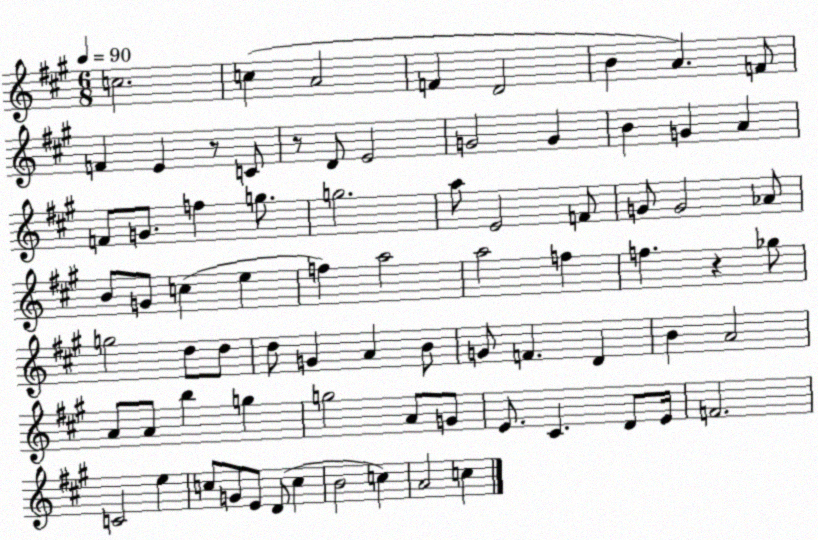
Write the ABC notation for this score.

X:1
T:
M:6/8
L:1/8
Q:1/4=90
K:A
=c6 | (=c2 A4 | =F2 D4 | B2 A3) =F |
=F2 E2 z =C | z D E4 | =G4 =G2 | B2 =G2 A2 |
=F =G3/2 =f2 =g3/2 | =g6 | a E4 =F | =G =G4 _A |
B =G (=c2 e2 | =f2) a4 | a4 =f2 | =f3 z2 _g |
=g4 d d | d =G2 A2 B | =G =F3 D2 | B2 A4 |
A A b2 =g2 | =g4 A =G | E3/2 C3 D E/2 | =F6 |
=C4 e2 | =c =G E (D =c2 | B4 =c2) | A4 =c2 |]